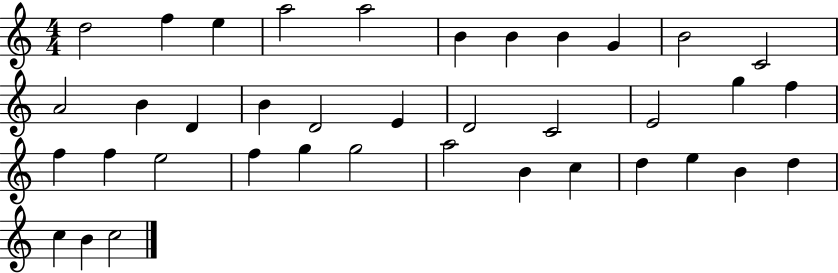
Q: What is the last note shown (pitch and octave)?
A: C5